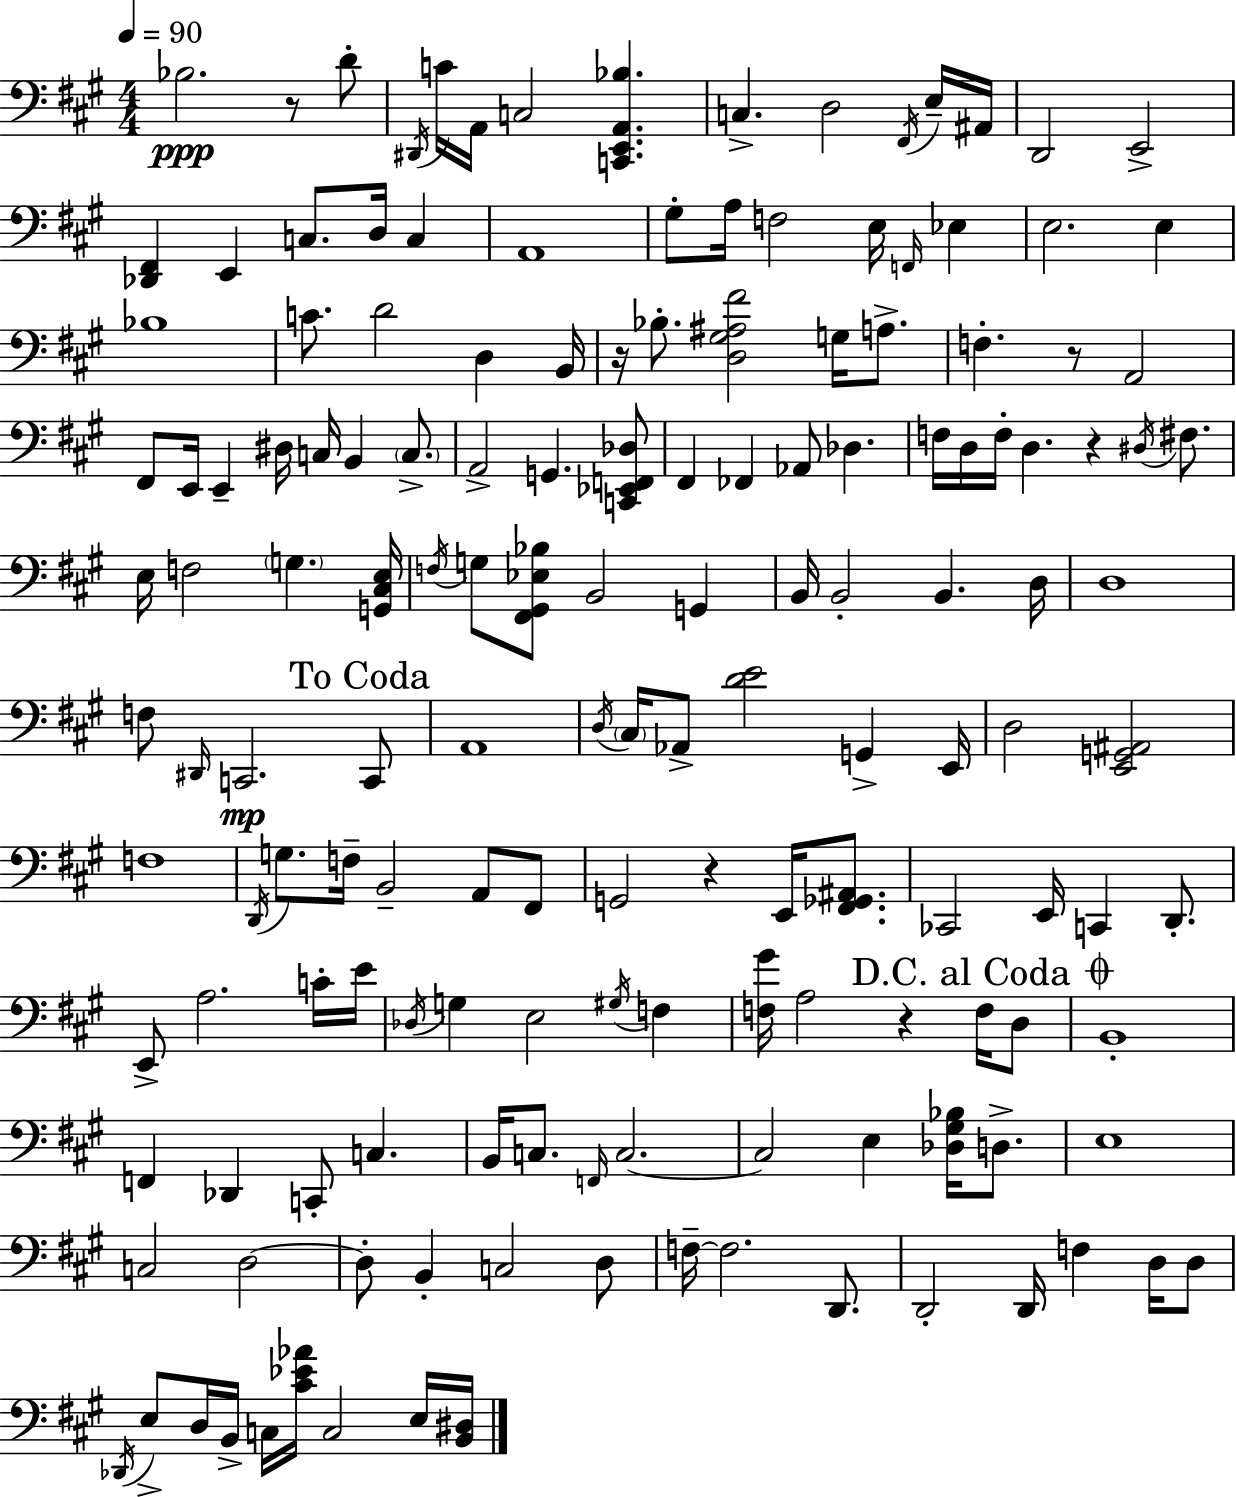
{
  \clef bass
  \numericTimeSignature
  \time 4/4
  \key a \major
  \tempo 4 = 90
  bes2.\ppp r8 d'8-. | \acciaccatura { dis,16 } c'16 a,16 c2 <c, e, a, bes>4. | c4.-> d2 \acciaccatura { fis,16 } e16-- ais,16 | d,2 e,2-> | \break <des, fis,>4 e,4 c8. d16 c4 | a,1 | gis8-. a16 f2 e16 \grace { f,16 } ees4 | e2. e4 | \break bes1 | c'8. d'2 d4 b,16 | r16 bes8.-. <d gis ais fis'>2 g16 a8.-> | f4.-. r8 a,2 | \break fis,8 e,16 e,4-- dis16 c16 b,4 \parenthesize c8.-> | a,2-> g,4. <c, ees, f, des>8 | fis,4 fes,4 aes,8 des4. | f16 d16 f16-. d4. r4 \acciaccatura { dis16 } fis8. | \break e16 f2 \parenthesize g4. <g, cis e>16 | \acciaccatura { f16 } g8 <fis, gis, ees bes>8 b,2 g,4 | b,16 b,2-. b,4. d16 | d1 | \break f8 \grace { dis,16 }\mp c,2. c,8 | \once \override Score.RehearsalMark.break-visibility = #begin-of-line-invisible \once \override Score.RehearsalMark.self-alignment-X = #RIGHT \mark "To Coda" a,1 | \acciaccatura { d16 } \parenthesize cis16 aes,8-> <d' e'>2 g,4-> e,16 | d2 <e, g, ais,>2 | \break f1 | \acciaccatura { d,16 } g8. f16-- b,2-- a,8 fis,8 | g,2 r4 e,16 <fis, ges, ais,>8. | ces,2 e,16 c,4 d,8.-. | \break e,8-> a2. c'16-. e'16 | \acciaccatura { des16 } g4 e2 \acciaccatura { gis16 } f4 | <f gis'>16 a2 r4 f16 d8 | \once \override Score.RehearsalMark.break-visibility = #begin-of-line-invisible \once \override Score.RehearsalMark.self-alignment-X = #RIGHT \mark "D.C. al Coda" <>^\markup { \musicglyph "scripts.coda" } b,1-. | \break f,4 des,4 c,8-. c4. | b,16 c8. \grace { f,16 } c2.~ | c2 e4 <des gis bes>16 d8.-> | e1 | \break c2 d2~ | d8-. b,4-. c2 d8 | f16--~ f2. d,8. | d,2-. d,16 f4 d16 d8 | \break \acciaccatura { des,16 } e8-> d16 b,16-> c16 <cis' ees' aes'>16 c2 e16 <b, dis>16 | \bar "|."
}